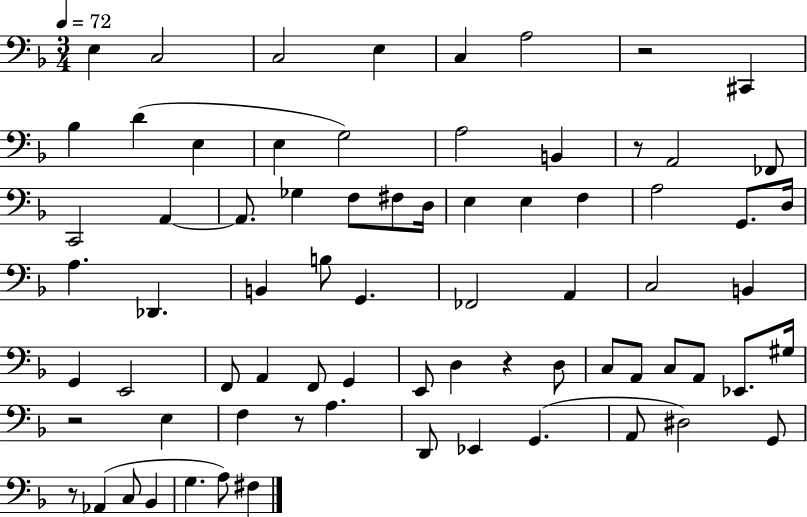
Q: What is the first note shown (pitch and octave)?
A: E3